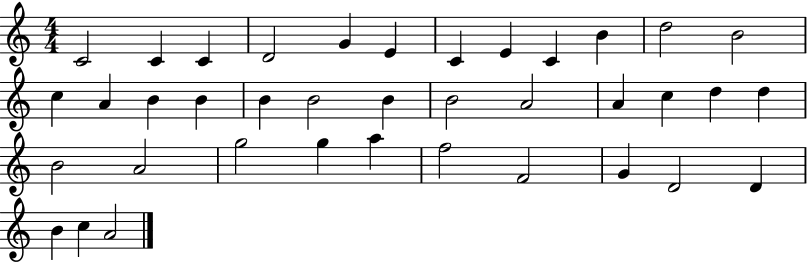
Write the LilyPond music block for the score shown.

{
  \clef treble
  \numericTimeSignature
  \time 4/4
  \key c \major
  c'2 c'4 c'4 | d'2 g'4 e'4 | c'4 e'4 c'4 b'4 | d''2 b'2 | \break c''4 a'4 b'4 b'4 | b'4 b'2 b'4 | b'2 a'2 | a'4 c''4 d''4 d''4 | \break b'2 a'2 | g''2 g''4 a''4 | f''2 f'2 | g'4 d'2 d'4 | \break b'4 c''4 a'2 | \bar "|."
}